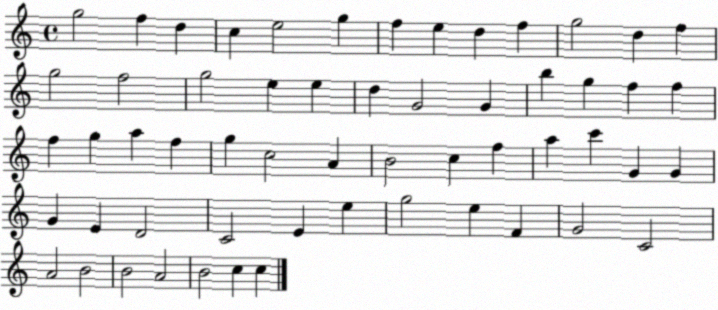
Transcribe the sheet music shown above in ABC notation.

X:1
T:
M:C
L:1/8
K:C
g4 f2 d2 | c2 e4 g2 | f2 e2 d2 f2 | g4 d2 f2 |
g4 f4 | g4 e2 e2 | d2 G4 G2 | b2 g2 f2 f2 |
f2 g2 a2 f2 | g2 c4 A2 | B4 c2 f2 | a2 c'2 G2 G2 |
G2 E2 D4 | C4 E2 e2 | g4 e2 F2 | G4 C4 |
A4 B4 | B4 A4 | B4 c2 c2 |]